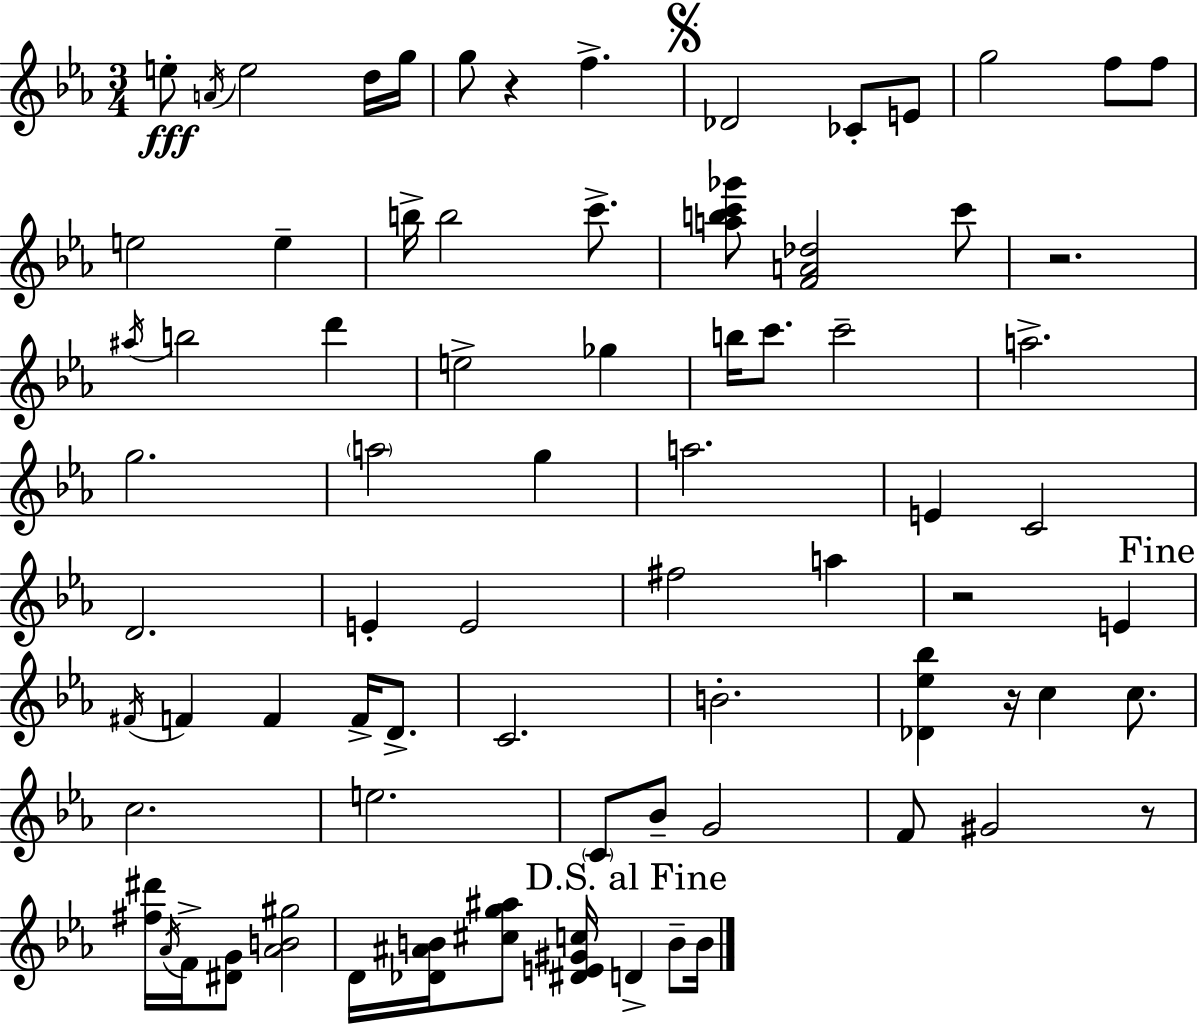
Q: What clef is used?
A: treble